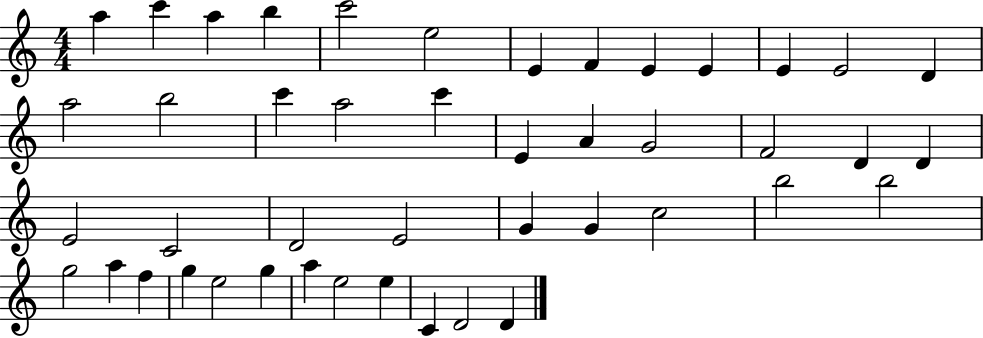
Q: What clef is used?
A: treble